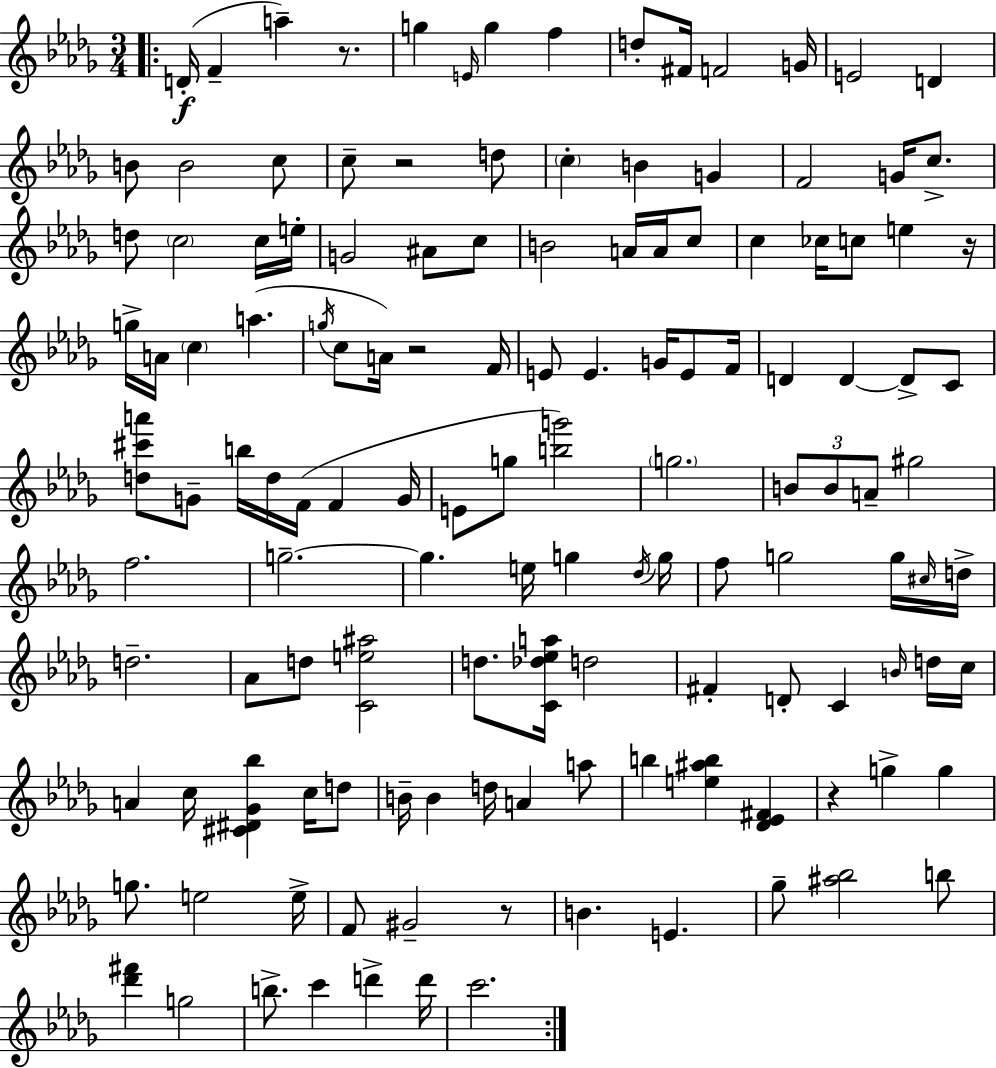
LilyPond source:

{
  \clef treble
  \numericTimeSignature
  \time 3/4
  \key bes \minor
  \repeat volta 2 { \bar ".|:" d'16-.(\f f'4-- a''4--) r8. | g''4 \grace { e'16 } g''4 f''4 | d''8-. fis'16 f'2 g'16 | e'2 d'4 | \break b'8 b'2 c''8 | c''8-- r2 d''8 | \parenthesize c''4-. b'4 g'4 | f'2 g'16 c''8.-> | \break d''8 \parenthesize c''2 c''16 e''16-. | g'2 ais'8 c''8 | b'2 a'16 a'16 c''8 | c''4 ces''16 c''8 e''4 r16 | \break g''16-> a'16 \parenthesize c''4 a''4.( | \acciaccatura { g''16 } c''8 a'16) r2 f'16 | e'8 e'4. g'16 e'8 f'16 | d'4 d'4~ d'8-> c'8 | \break <d'' cis''' a'''>8 g'8-- b''16 d''16 f'16( f'4 g'16 | e'8 g''8 <b'' g'''>2) | \parenthesize g''2. | \tuplet 3/2 { b'8 b'8 a'8-- } gis''2 | \break f''2. | g''2.--~ | g''4. e''16 g''4 \acciaccatura { des''16 } g''16 | f''8 g''2 g''16 \grace { cis''16 } d''16-> | \break d''2.-- | aes'8 d''8 <c' e'' ais''>2 | d''8. <c' des'' ees'' a''>16 d''2 | fis'4-. d'8-. c'4 \grace { b'16 } d''16 c''16 | \break a'4 c''16 <cis' dis' ges' bes''>4 c''16 d''8 | b'16-- b'4 d''16 a'4 a''8 | b''4 <e'' ais'' b''>4 <des' ees' fis'>4 | r4 g''4-> g''4 | \break g''8. e''2 e''16-> | f'8 gis'2-- r8 | b'4. e'4. | ges''8-- <ais'' bes''>2 b''8 | \break <des''' fis'''>4 g''2 | b''8.-> c'''4 d'''4-> d'''16 | c'''2. | }
}